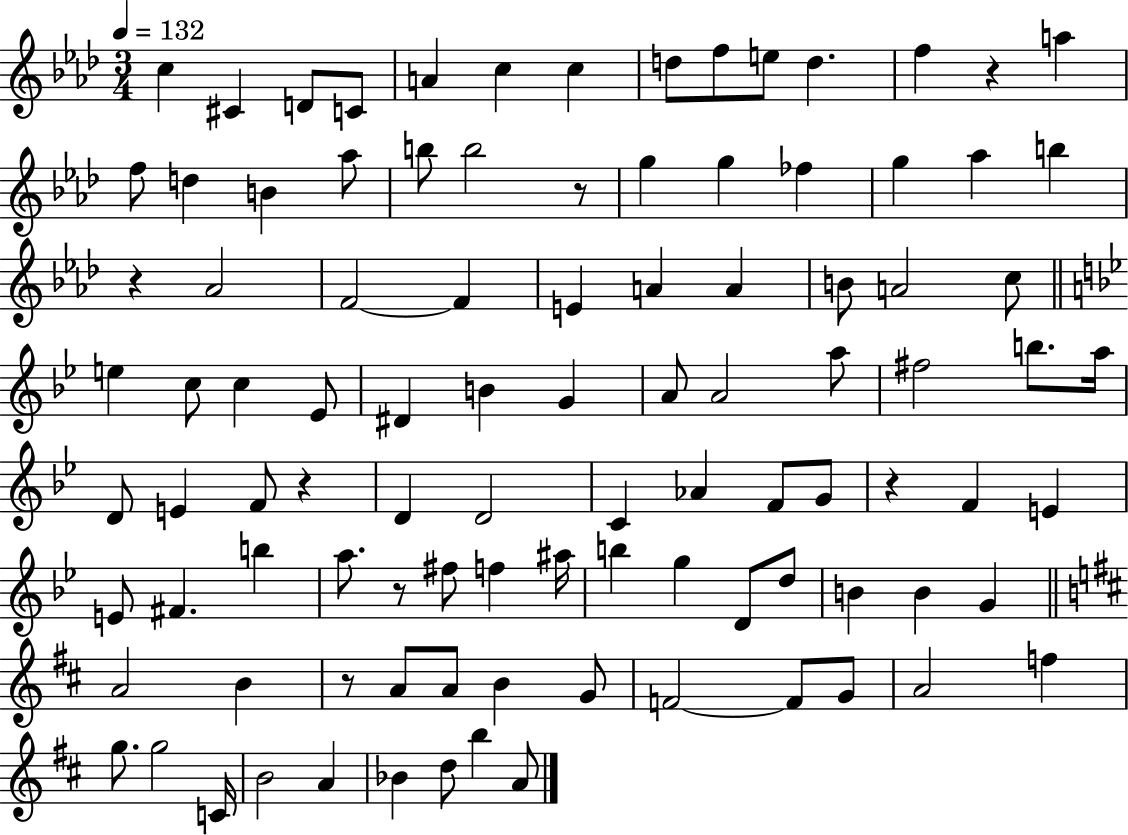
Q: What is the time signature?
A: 3/4